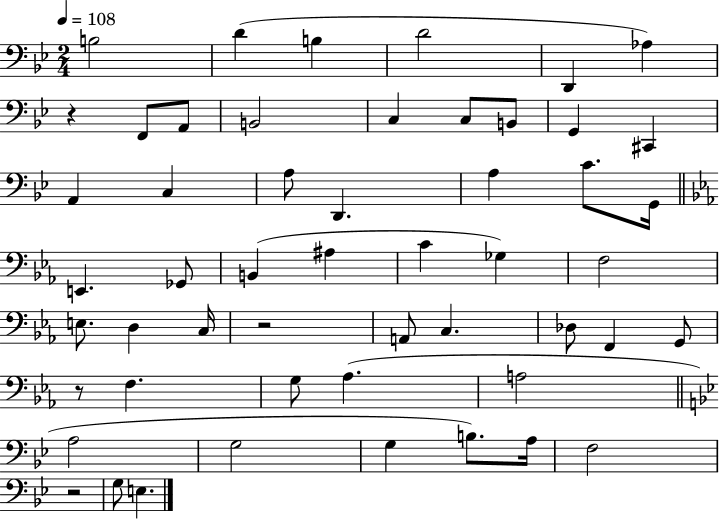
{
  \clef bass
  \numericTimeSignature
  \time 2/4
  \key bes \major
  \tempo 4 = 108
  b2 | d'4( b4 | d'2 | d,4 aes4) | \break r4 f,8 a,8 | b,2 | c4 c8 b,8 | g,4 cis,4 | \break a,4 c4 | a8 d,4. | a4 c'8. g,16 | \bar "||" \break \key c \minor e,4. ges,8 | b,4( ais4 | c'4 ges4) | f2 | \break e8. d4 c16 | r2 | a,8 c4. | des8 f,4 g,8 | \break r8 f4. | g8 aes4.( | a2 | \bar "||" \break \key bes \major a2 | g2 | g4 b8.) a16 | f2 | \break r2 | g8 e4. | \bar "|."
}